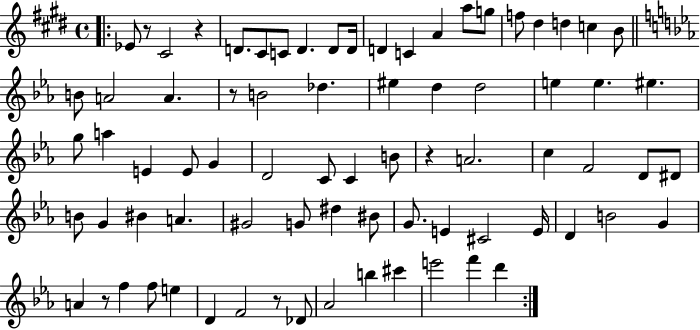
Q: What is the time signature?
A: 4/4